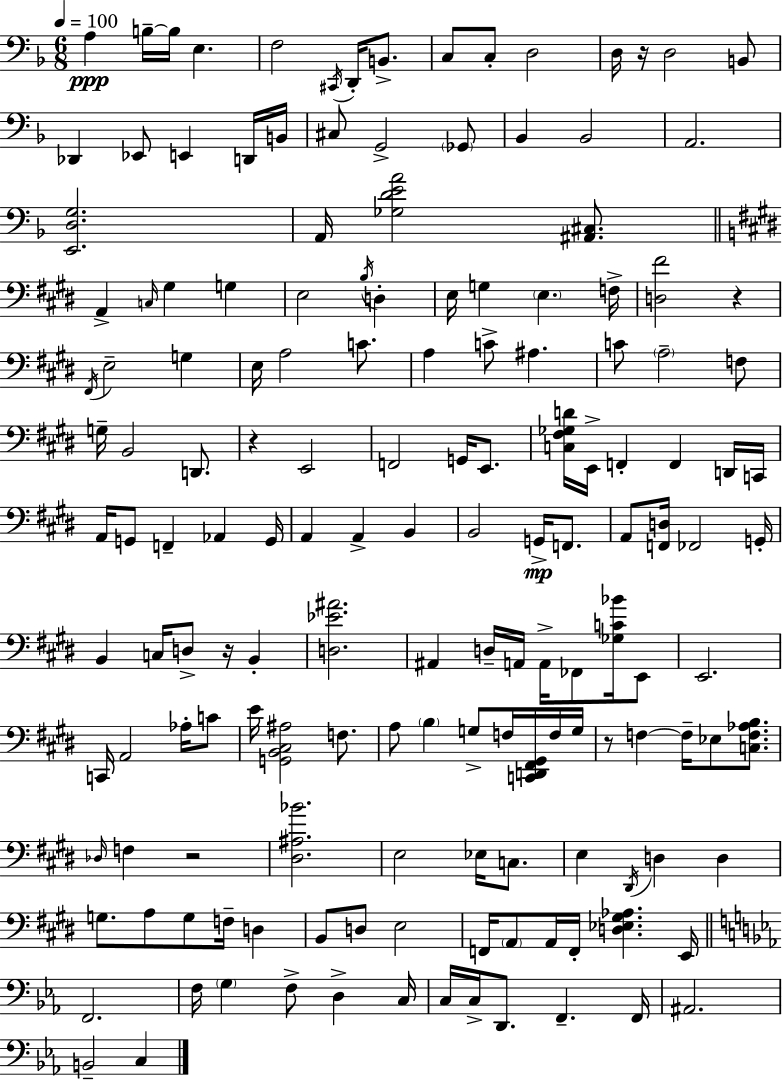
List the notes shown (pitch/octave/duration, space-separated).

A3/q B3/s B3/s E3/q. F3/h {C#2/s} D2/s B2/e. C3/e C3/e D3/h D3/s R/s D3/h B2/e Db2/q Eb2/e E2/q D2/s B2/s C#3/e G2/h Gb2/e Bb2/q Bb2/h A2/h. [E2,D3,G3]/h. A2/s [Gb3,D4,E4,A4]/h [A#2,C#3]/e. A2/q {C3/s} G#3/q G3/q E3/h {B3/s} D3/q E3/s G3/q E3/q. F3/s [D3,F#4]/h R/q {F#2/s} E3/h G3/q E3/s A3/h C4/e. A3/q C4/e A#3/q. C4/e A3/h F3/e G3/s B2/h D2/e. R/q E2/h F2/h G2/s E2/e. [C3,F#3,Gb3,D4]/s E2/s F2/q F2/q D2/s C2/s A2/s G2/e F2/q Ab2/q G2/s A2/q A2/q B2/q B2/h G2/s F2/e. A2/e [F2,D3]/s Fb2/h G2/s B2/q C3/s D3/e R/s B2/q [D3,Eb4,A#4]/h. A#2/q D3/s A2/s A2/s Fb2/e [Gb3,C4,Bb4]/s E2/e E2/h. C2/s A2/h Ab3/s C4/e E4/s [G2,B2,C#3,A#3]/h F3/e. A3/e B3/q G3/e F3/s [C2,D2,F#2,G#2]/s F3/s G3/s R/e F3/q F3/s Eb3/e [C3,F3,Ab3,B3]/e. {Db3/s} F3/q R/h [D#3,A#3,Bb4]/h. E3/h Eb3/s C3/e. E3/q {D#2/s} D3/q D3/q G3/e. A3/e G3/e F3/s D3/q B2/e D3/e E3/h F2/s A2/e A2/s F2/s [D3,Eb3,G#3,Ab3]/q. E2/s F2/h. F3/s G3/q F3/e D3/q C3/s C3/s C3/s D2/e. F2/q. F2/s A#2/h. B2/h C3/q